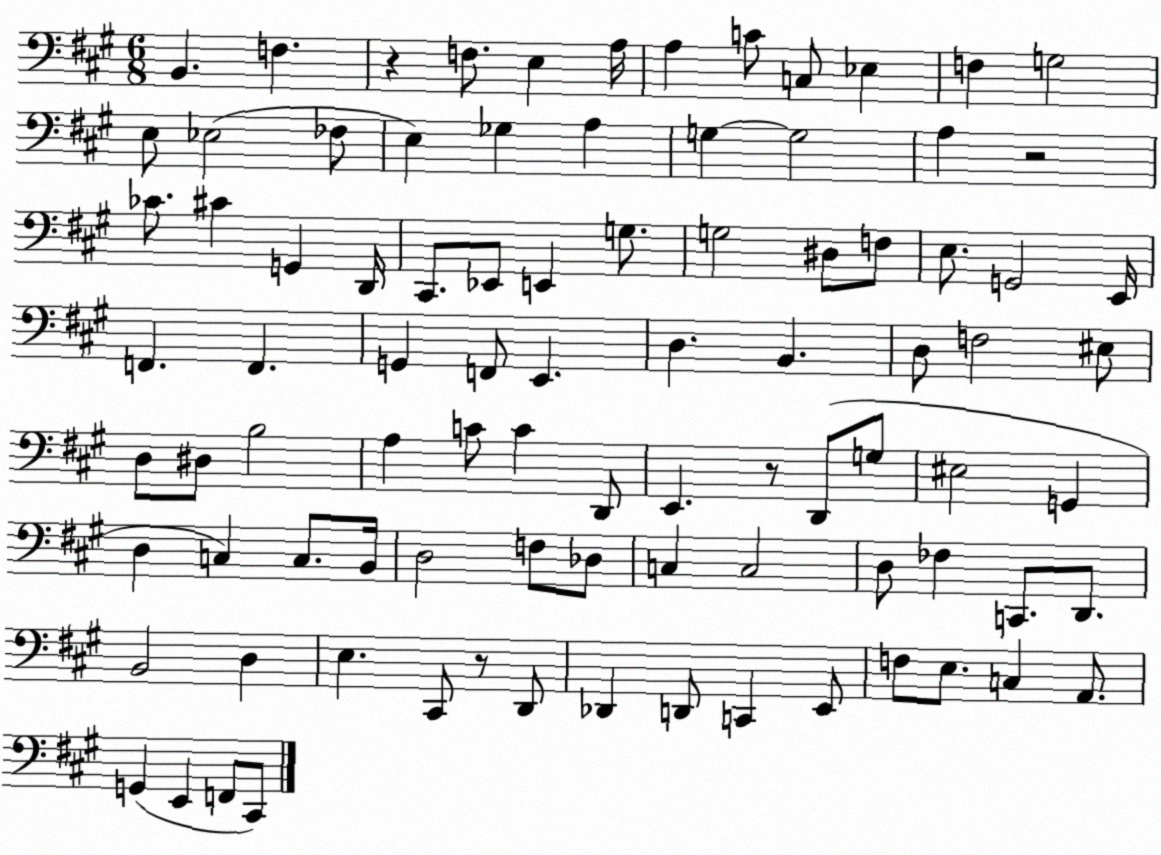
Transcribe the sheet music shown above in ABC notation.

X:1
T:
M:6/8
L:1/8
K:A clef=bass
B,,3 =F,3 | z2 =F,3/2 E,2 A,/2 | A,2 =C =C, _E,2 | =F,2 =G,4 |
E, (_E,4 _F, | E,2) _G,2 A,2 | =G,2- =G,4 | A,2 z4 |
_C3/2 ^C2 =G,,2 D,,/2 | C,,3/2 _E,, =E,,2 =G,3/2 | =G,4 ^D, =F, | E,3/2 =G,,4 E,,/2 |
=F,,3 =F,,3 | =G,,2 =F,, E,,3 | D,3 B,,3 | D, =F,4 ^E, |
D, ^D, B,4 | A,2 =C =C2 D,, | E,,3 z (D,, =G, | ^E,4 =G,,2 |
D,2 =C,2) =C,3/2 B,,/2 | D,4 =F, _D, | =C,2 =C,4 | D, _F,2 =C,,3/2 D,,3/2 |
B,,4 D,2 | E,3 C,, z D,, | _D,,2 =D,, =C,,2 E,, | =F, E,3/2 =C,2 A,,3/2 |
(=G,,2 E,,2 =F,, C,,) |]